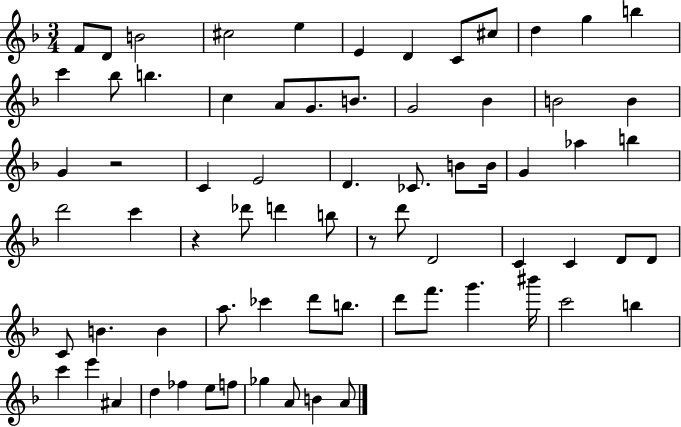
{
  \clef treble
  \numericTimeSignature
  \time 3/4
  \key f \major
  f'8 d'8 b'2 | cis''2 e''4 | e'4 d'4 c'8 cis''8 | d''4 g''4 b''4 | \break c'''4 bes''8 b''4. | c''4 a'8 g'8. b'8. | g'2 bes'4 | b'2 b'4 | \break g'4 r2 | c'4 e'2 | d'4. ces'8. b'8 b'16 | g'4 aes''4 b''4 | \break d'''2 c'''4 | r4 des'''8 d'''4 b''8 | r8 d'''8 d'2 | c'4 c'4 d'8 d'8 | \break c'8 b'4. b'4 | a''8. ces'''4 d'''8 b''8. | d'''8 f'''8. g'''4. bis'''16 | c'''2 b''4 | \break c'''4 e'''4 ais'4 | d''4 fes''4 e''8 f''8 | ges''4 a'8 b'4 a'8 | \bar "|."
}